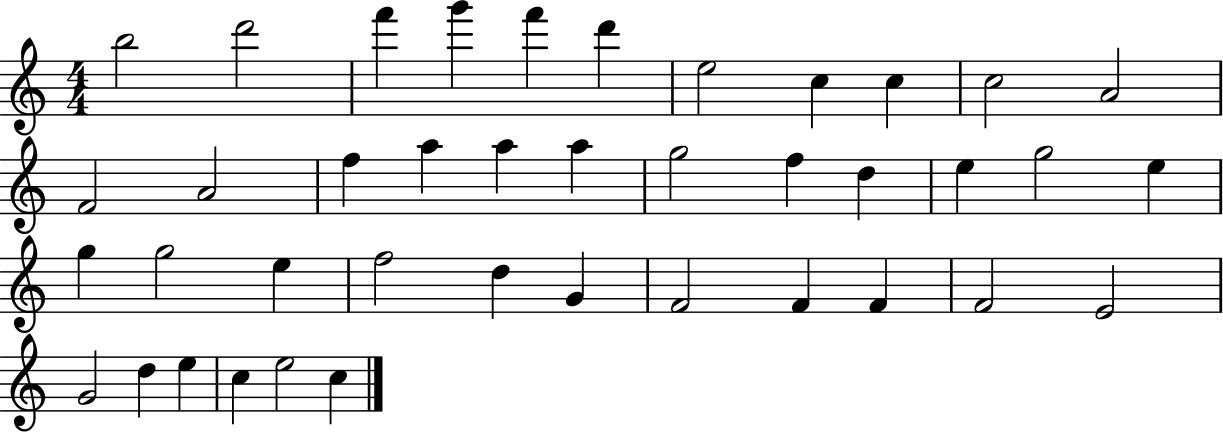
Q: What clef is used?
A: treble